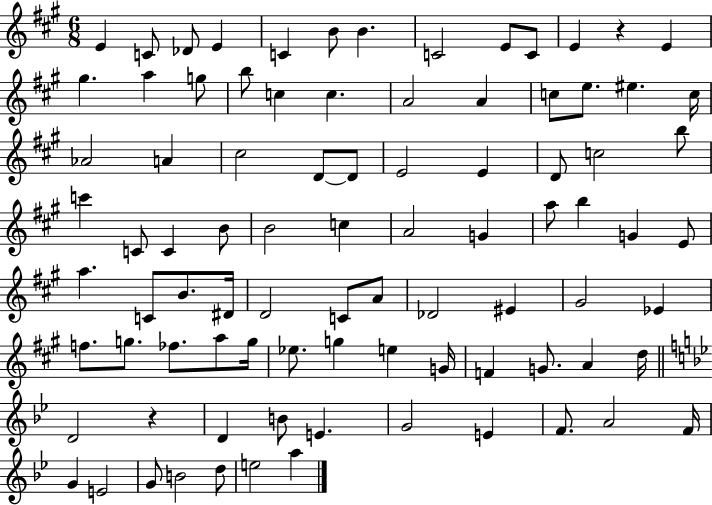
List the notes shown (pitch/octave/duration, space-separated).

E4/q C4/e Db4/e E4/q C4/q B4/e B4/q. C4/h E4/e C4/e E4/q R/q E4/q G#5/q. A5/q G5/e B5/e C5/q C5/q. A4/h A4/q C5/e E5/e. E#5/q. C5/s Ab4/h A4/q C#5/h D4/e D4/e E4/h E4/q D4/e C5/h B5/e C6/q C4/e C4/q B4/e B4/h C5/q A4/h G4/q A5/e B5/q G4/q E4/e A5/q. C4/e B4/e. D#4/s D4/h C4/e A4/e Db4/h E#4/q G#4/h Eb4/q F5/e. G5/e. Fb5/e. A5/e G5/s Eb5/e. G5/q E5/q G4/s F4/q G4/e. A4/q D5/s D4/h R/q D4/q B4/e E4/q. G4/h E4/q F4/e. A4/h F4/s G4/q E4/h G4/e B4/h D5/e E5/h A5/q